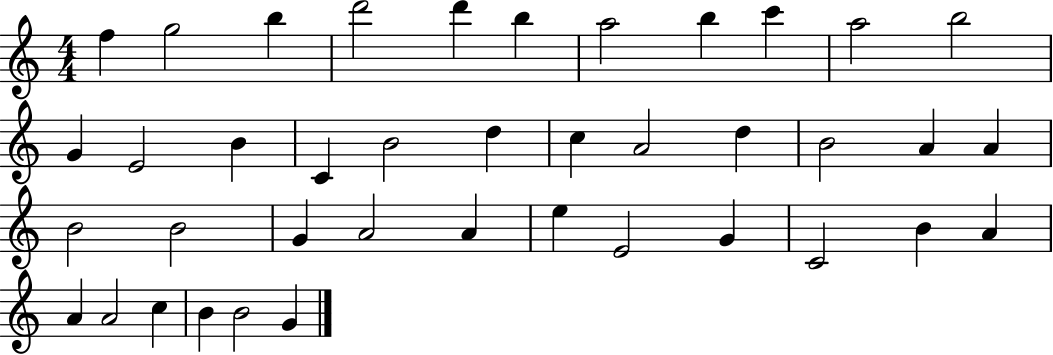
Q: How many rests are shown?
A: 0